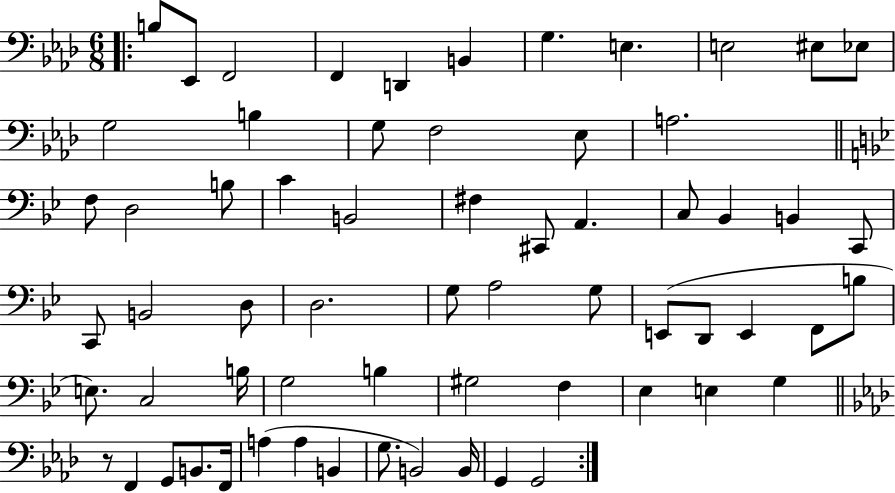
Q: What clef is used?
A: bass